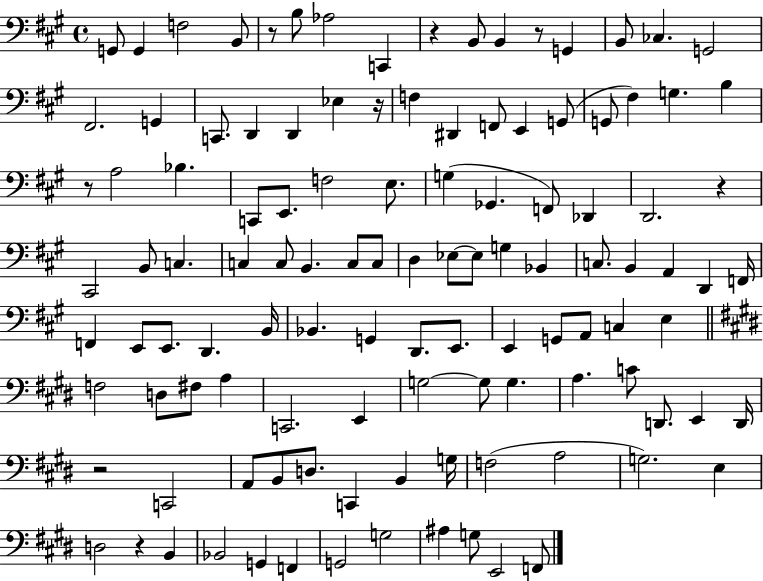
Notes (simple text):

G2/e G2/q F3/h B2/e R/e B3/e Ab3/h C2/q R/q B2/e B2/q R/e G2/q B2/e Cb3/q. G2/h F#2/h. G2/q C2/e. D2/q D2/q Eb3/q R/s F3/q D#2/q F2/e E2/q G2/e G2/e F#3/q G3/q. B3/q R/e A3/h Bb3/q. C2/e E2/e. F3/h E3/e. G3/q Gb2/q. F2/e Db2/q D2/h. R/q C#2/h B2/e C3/q. C3/q C3/e B2/q. C3/e C3/e D3/q Eb3/e Eb3/e G3/q Bb2/q C3/e. B2/q A2/q D2/q F2/s F2/q E2/e E2/e. D2/q. B2/s Bb2/q. G2/q D2/e. E2/e. E2/q G2/e A2/e C3/q E3/q F3/h D3/e F#3/e A3/q C2/h. E2/q G3/h G3/e G3/q. A3/q. C4/e D2/e. E2/q D2/s R/h C2/h A2/e B2/e D3/e. C2/q B2/q G3/s F3/h A3/h G3/h. E3/q D3/h R/q B2/q Bb2/h G2/q F2/q G2/h G3/h A#3/q G3/e E2/h F2/e